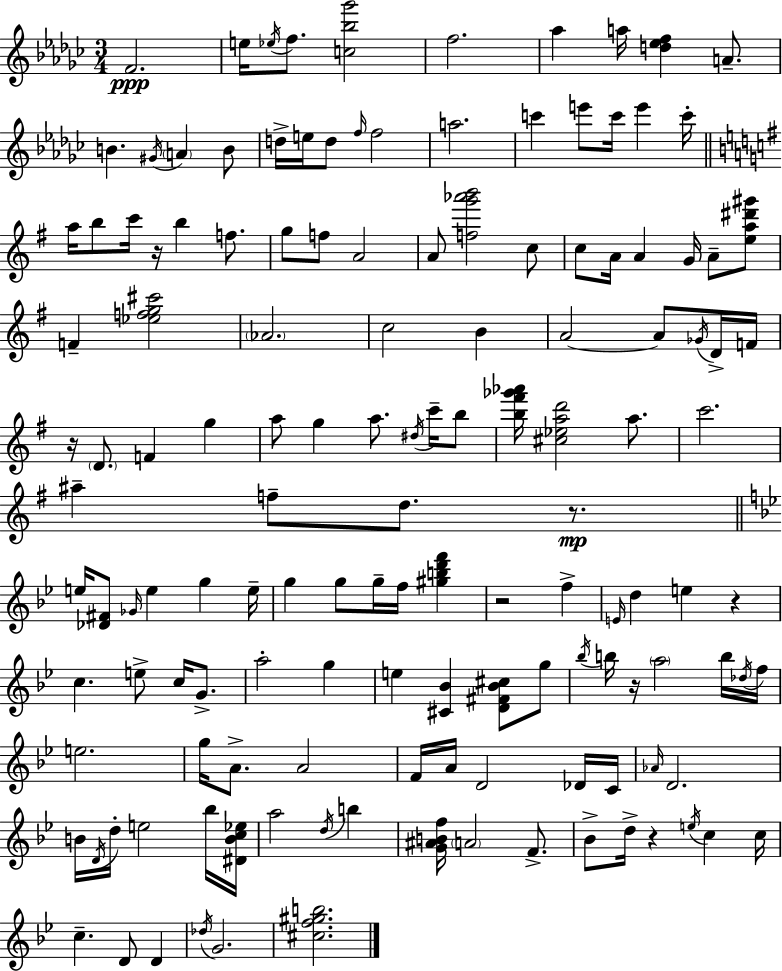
{
  \clef treble
  \numericTimeSignature
  \time 3/4
  \key ees \minor
  f'2.\ppp | e''16 \acciaccatura { ees''16 } f''8. <c'' bes'' ges'''>2 | f''2. | aes''4 a''16 <d'' ees'' f''>4 a'8.-- | \break b'4. \acciaccatura { gis'16 } \parenthesize a'4 b'8 | d''16-> e''16 d''8 \grace { f''16 } f''2 | a''2. | c'''4 e'''8 c'''16 e'''4 c'''16-. | \break \bar "||" \break \key g \major a''16 b''8 c'''16 r16 b''4 f''8. | g''8 f''8 a'2 | a'8 <f'' g''' aes''' b'''>2 c''8 | c''8 a'16 a'4 g'16 a'8-- <e'' a'' dis''' gis'''>8 | \break f'4-- <ees'' f'' g'' cis'''>2 | \parenthesize aes'2. | c''2 b'4 | a'2~ a'8 \acciaccatura { ges'16 } d'16-> f'16 | \break r16 \parenthesize d'8. f'4 g''4 | a''8 g''4 a''8. \acciaccatura { dis''16 } c'''16-- b''8 | <b'' fis''' ges''' aes'''>16 <cis'' ees'' a'' d'''>2 a''8. | c'''2. | \break ais''4-- f''8-- d''8. r8.\mp | \bar "||" \break \key bes \major e''16 <des' fis'>8 \grace { ges'16 } e''4 g''4 e''16-- | g''4 g''8 g''16-- f''16 <gis'' b'' d''' f'''>4 | r2 f''4-> | \grace { e'16 } d''4 e''4 r4 | \break c''4. e''8-> c''16 g'8.-> | a''2-. g''4 | e''4 <cis' bes'>4 <d' fis' bes' cis''>8 g''8 | \acciaccatura { bes''16 } b''16 r16 \parenthesize a''2 b''16 \acciaccatura { des''16 } f''16 | \break e''2. | g''16 a'8.-> a'2 | f'16 a'16 d'2 des'16 c'16 | \grace { aes'16 } d'2. | \break b'16 \acciaccatura { d'16 } d''16-. e''2 bes''16 <dis' b' c'' ees''>16 | a''2 \acciaccatura { d''16 } b''4 | <g' ais' b' f''>16 \parenthesize a'2 f'8.-> | bes'8-> d''16-> r4 \acciaccatura { e''16 } c''4 c''16 | \break c''4.-- d'8 d'4 | \acciaccatura { des''16 } g'2. | <cis'' f'' gis'' b''>2. | \bar "|."
}